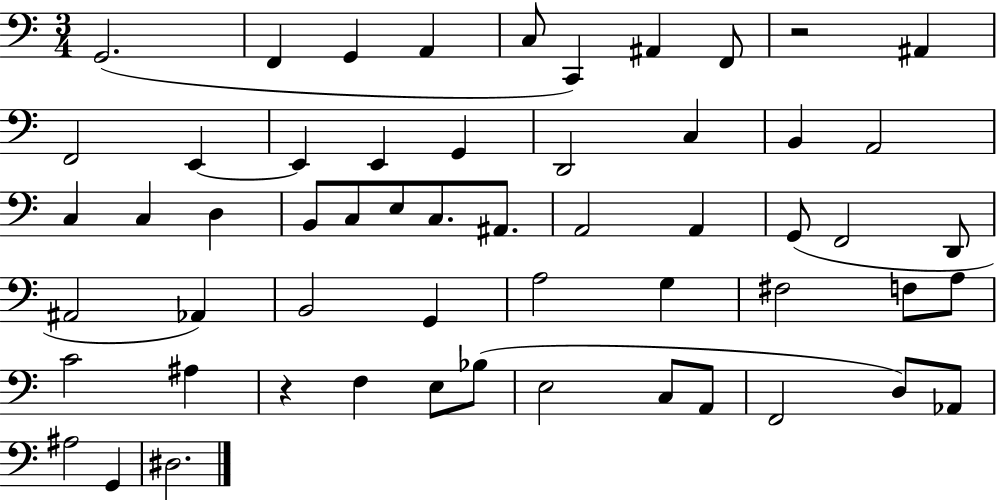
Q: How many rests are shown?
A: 2